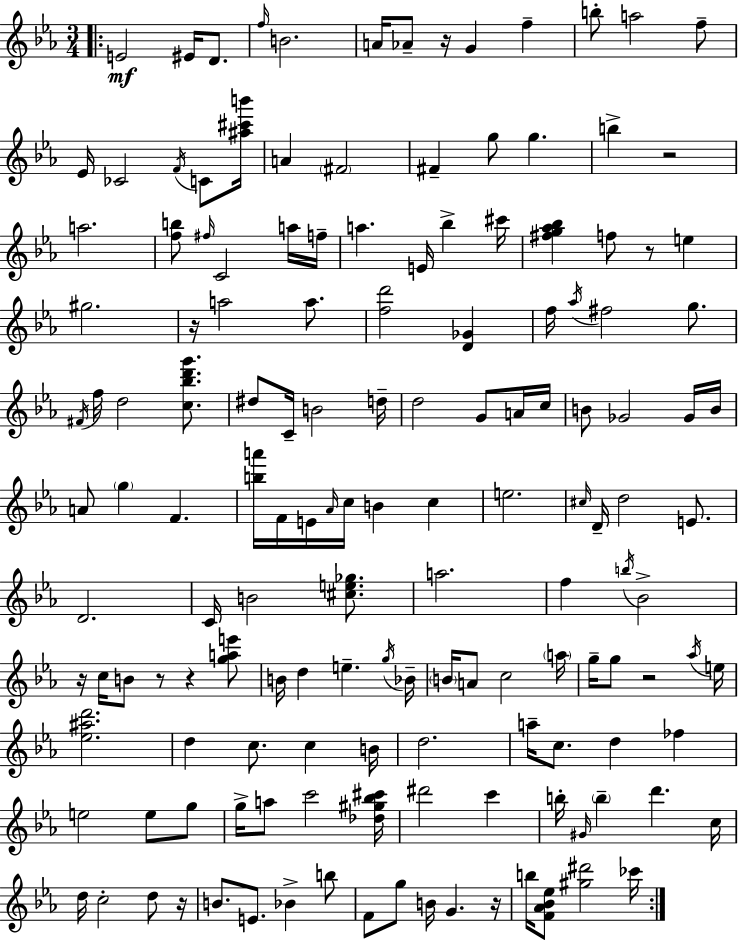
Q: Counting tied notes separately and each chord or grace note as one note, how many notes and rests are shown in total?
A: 149